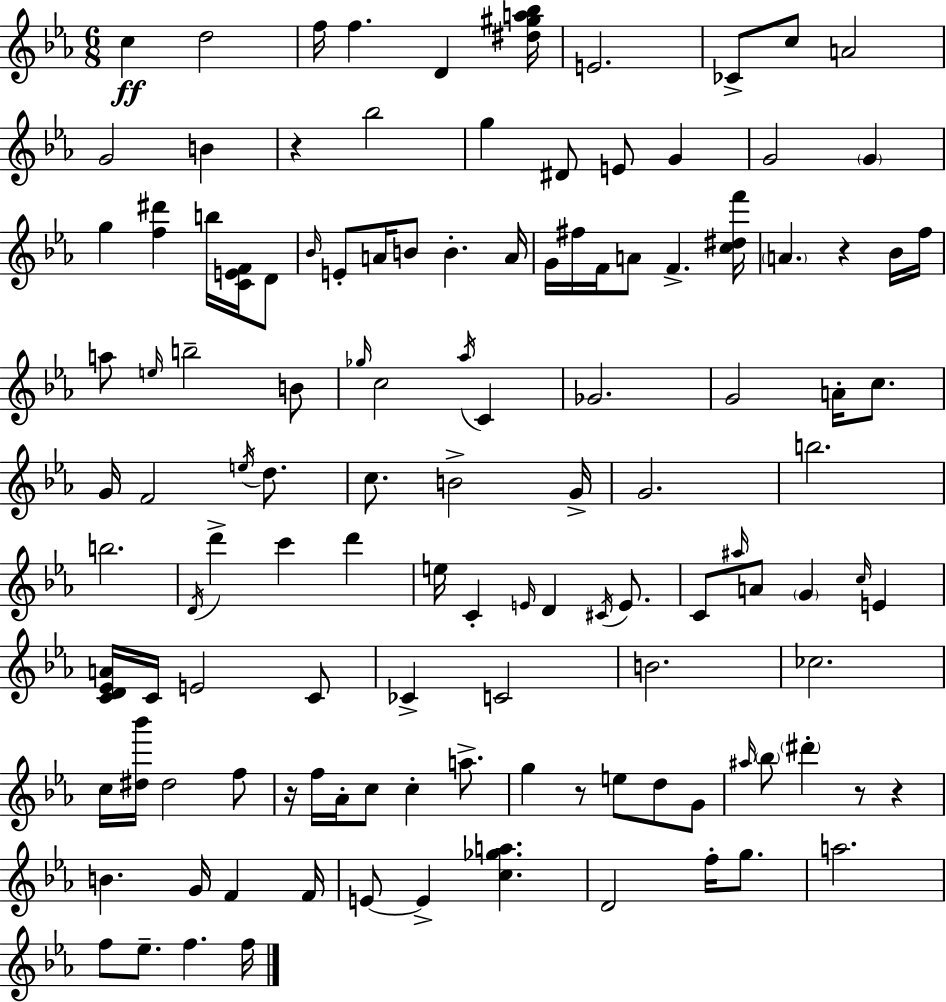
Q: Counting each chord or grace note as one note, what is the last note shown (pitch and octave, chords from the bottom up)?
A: F5